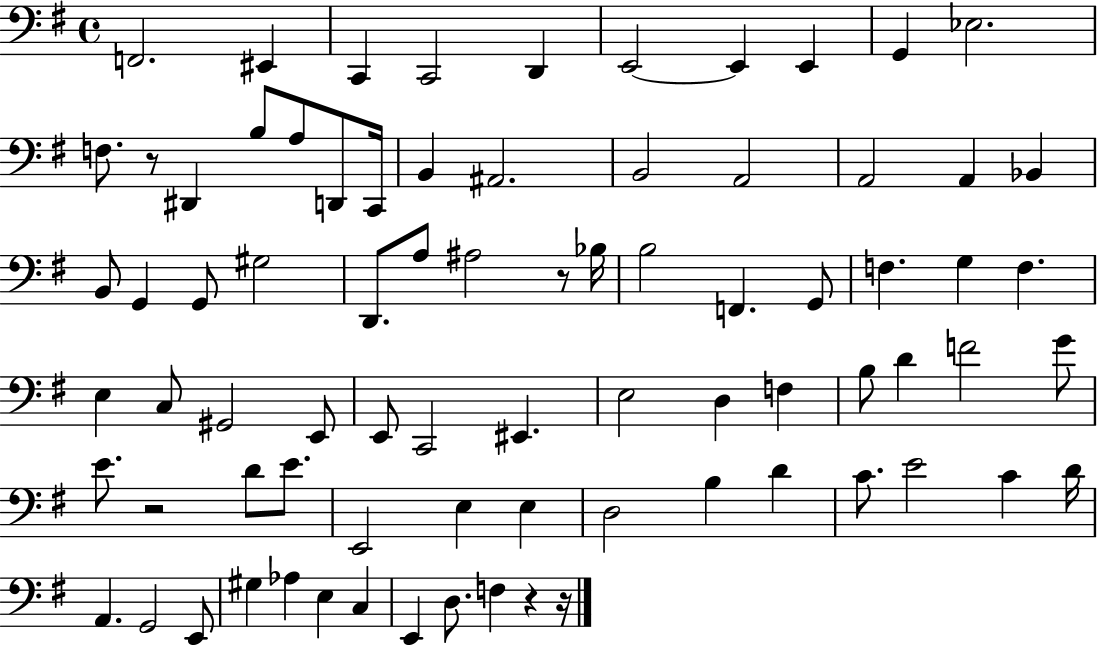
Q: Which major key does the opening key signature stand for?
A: G major